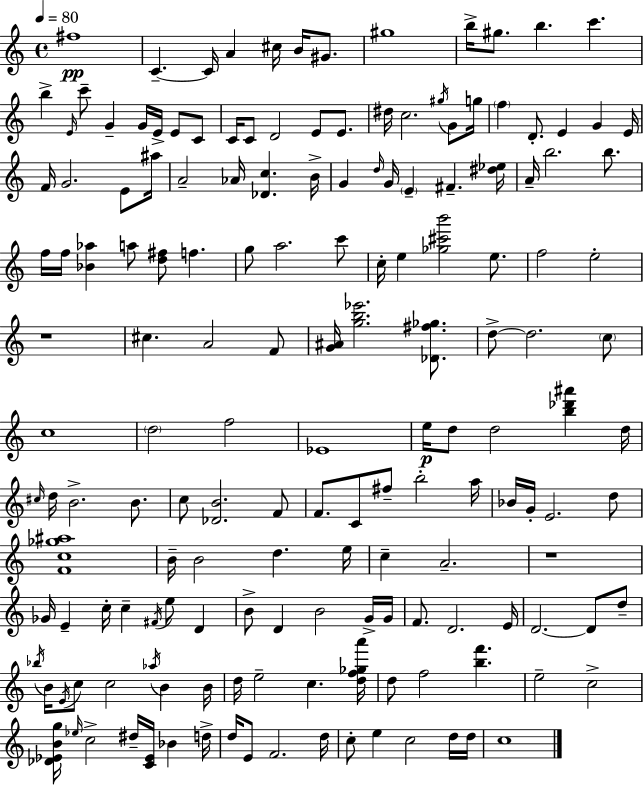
{
  \clef treble
  \time 4/4
  \defaultTimeSignature
  \key a \minor
  \tempo 4 = 80
  fis''1\pp | c'4.--~ c'16 a'4 cis''16 b'16 gis'8. | gis''1 | b''16-> gis''8. b''4. c'''4. | \break b''4-> \grace { e'16 } c'''8-- g'4-- g'16 e'16-> e'8 c'8 | c'16 c'8 d'2 e'8 e'8. | dis''16 c''2. \acciaccatura { gis''16 } g'8 g''16 | \parenthesize f''4 d'8.-. e'4 g'4 e'16 | \break f'16 g'2. e'8 ais''16 | a'2-- aes'16 <des' c''>4. b'16-> | g'4 \grace { d''16 } g'16 \parenthesize e'4-- fis'4.-- <dis'' ees''>16 | a'16-- b''2. b''8. | \break f''16 f''16 <bes' aes''>4 a''8 <d'' fis''>8 f''4. | g''8 a''2. c'''8 | c''16-. e''4 <ges'' cis''' b'''>2 e''8. | f''2 e''2-. | \break r1 | cis''4. a'2 f'8 | <g' ais'>16 <g'' b'' ees'''>2. <des' fis'' ges''>8. | d''8->~ d''2. \parenthesize c''8 | \break c''1 | \parenthesize d''2 f''2 | ees'1 | e''16\p d''8 d''2 <b'' des''' ais'''>4 d''16 | \break \grace { cis''16 } d''16 b'2.-> b'8. | c''8 <des' b'>2. f'8 | f'8. c'8 fis''8-- b''2-. a''16 | bes'16 g'16-. e'2. d''8 | \break <f' c'' ges'' ais''>1 | b'16-- b'2 d''4. e''16 | c''4-- a'2.-- | r1 | \break ges'16 e'4-- c''16-. c''4-- \acciaccatura { fis'16 } e''8 d'4 | b'8-> d'4 b'2 g'16-> g'16 | f'8. d'2. e'16 | d'2.~ d'8 d''8-- | \break \acciaccatura { bes''16 } b'16 \acciaccatura { e'16 } c''8 c''2 \acciaccatura { aes''16 } b'4 b'16 | d''16 e''2-- c''4. <d'' f'' ges'' a'''>16 | d''8 f''2 <b'' f'''>4. | e''2-- c''2-> | \break <des' ees' b' g''>16 \grace { ees''16 } c''2-> dis''16-- <c' ees'>16 bes'4 d''16-> | d''16 e'8 f'2. d''16 | c''8-. e''4 c''2 d''16 d''16 | c''1 | \break \bar "|."
}